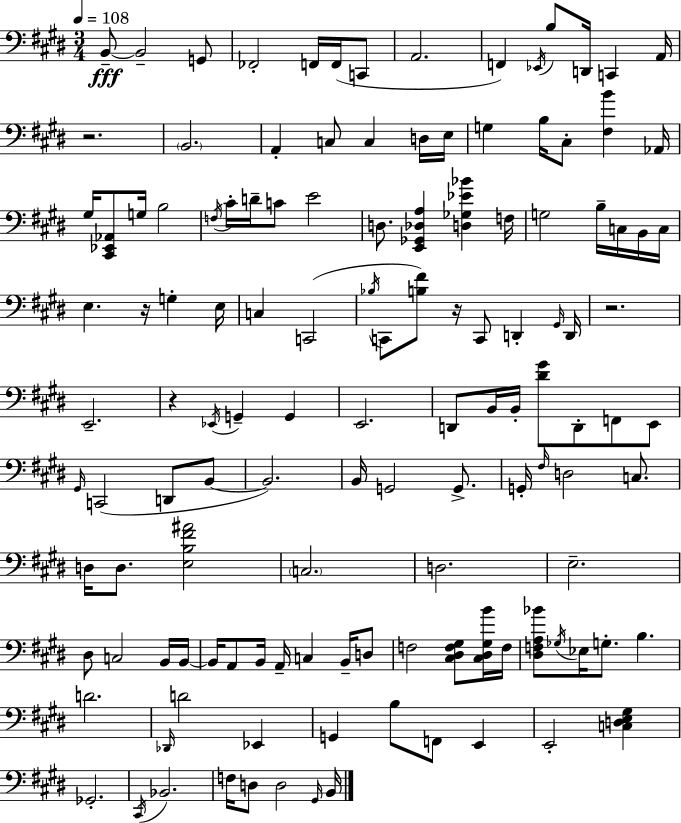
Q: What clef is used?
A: bass